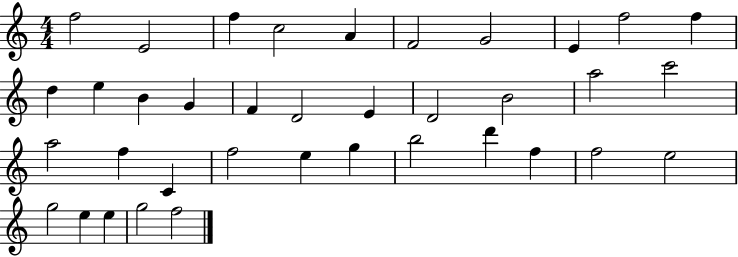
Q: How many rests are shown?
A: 0